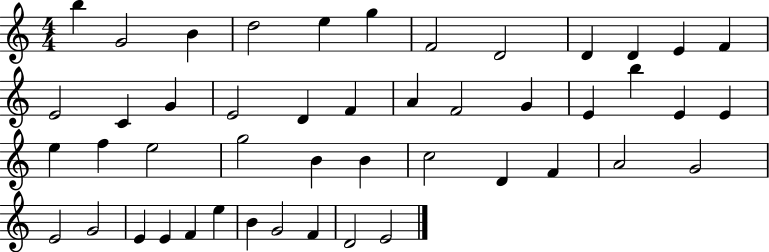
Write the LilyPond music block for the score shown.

{
  \clef treble
  \numericTimeSignature
  \time 4/4
  \key c \major
  b''4 g'2 b'4 | d''2 e''4 g''4 | f'2 d'2 | d'4 d'4 e'4 f'4 | \break e'2 c'4 g'4 | e'2 d'4 f'4 | a'4 f'2 g'4 | e'4 b''4 e'4 e'4 | \break e''4 f''4 e''2 | g''2 b'4 b'4 | c''2 d'4 f'4 | a'2 g'2 | \break e'2 g'2 | e'4 e'4 f'4 e''4 | b'4 g'2 f'4 | d'2 e'2 | \break \bar "|."
}